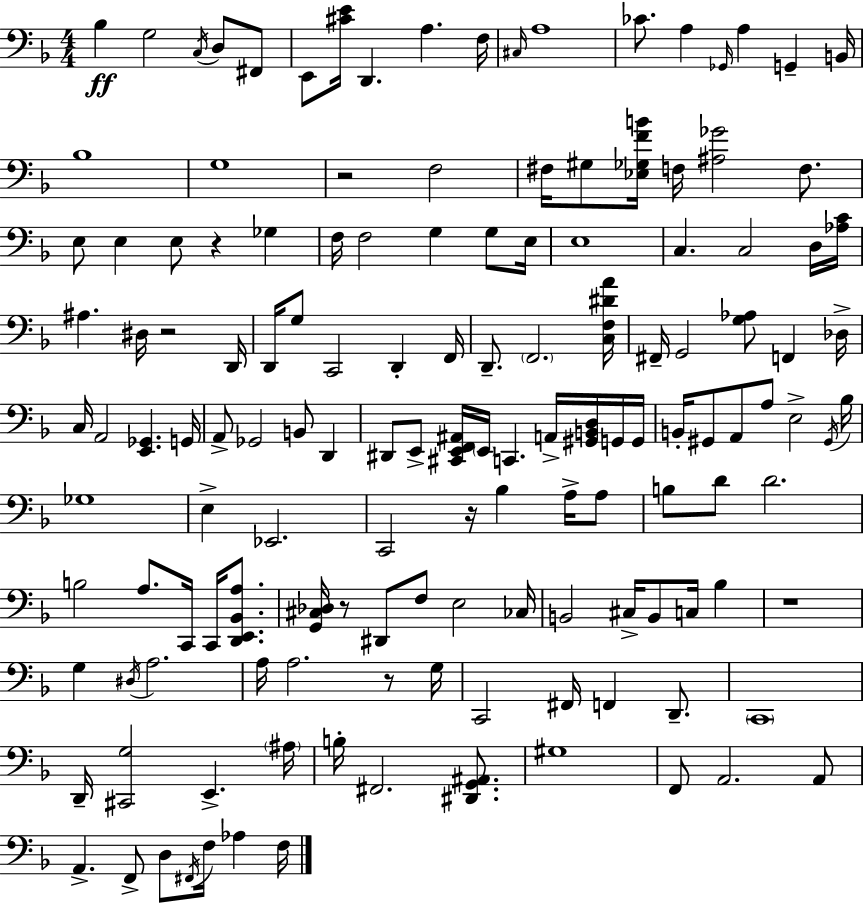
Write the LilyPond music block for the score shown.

{
  \clef bass
  \numericTimeSignature
  \time 4/4
  \key d \minor
  bes4\ff g2 \acciaccatura { c16 } d8 fis,8 | e,8 <cis' e'>16 d,4. a4. f16 | \grace { cis16 } a1 | ces'8. a4 \grace { ges,16 } a4 g,4-- b,16 | \break bes1 | g1 | r2 f2 | fis16 gis8 <ees ges f' b'>16 f16 <ais ges'>2 f8. | \break e8 e4 e8 r4 ges4 | f16 f2 g4 g8 e16 | e1 | c4. c2 d16 <aes c'>16 | \break ais4. dis16 r2 d,16 | d,16 g8 c,2 d,4-. f,16 | d,8.-- \parenthesize f,2. <c f dis' a'>16 | fis,16-- g,2 <g aes>8 f,4 des16-> | \break c16 a,2 <e, ges,>4. g,16 | a,8-> ges,2 b,8 d,4 | dis,8 e,8-> <cis, e, f, ais,>16 \parenthesize e,16 c,4. a,16-> <gis, b, d>16 g,16 g,16 | b,16-. gis,8 a,8 a8 e2-> \acciaccatura { gis,16 } bes16 | \break ges1 | e4-> ees,2. | c,2 r16 bes4 a16-> a8 | b8 d'8 d'2. | \break b2 a8. c,16 c,16 <d, e, bes, a>8. | <g, cis des>16 r8 dis,8 f8 e2 ces16 | b,2 cis16-> b,8 c16 bes4 | r1 | \break g4 \acciaccatura { dis16 } a2. | a16 a2. r8 g16 | c,2 fis,16 f,4 d,8.-- | \parenthesize c,1 | \break d,16-- <cis, g>2 e,4.-> \parenthesize ais16 | b16-. fis,2. <dis, g, ais,>8. | gis1 | f,8 a,2. a,8 | \break a,4.-> f,8-> d8 \acciaccatura { fis,16 } f16 aes4 f16 | \bar "|."
}